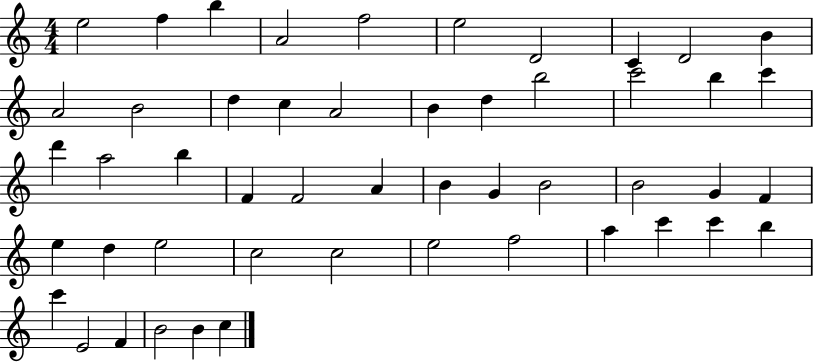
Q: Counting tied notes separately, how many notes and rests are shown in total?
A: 50